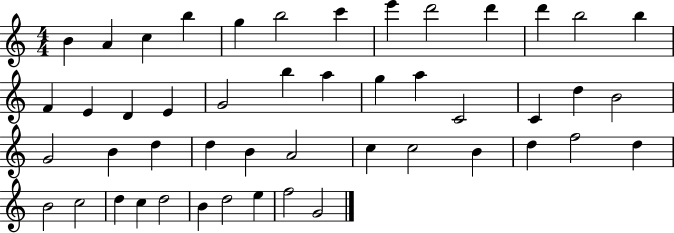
B4/q A4/q C5/q B5/q G5/q B5/h C6/q E6/q D6/h D6/q D6/q B5/h B5/q F4/q E4/q D4/q E4/q G4/h B5/q A5/q G5/q A5/q C4/h C4/q D5/q B4/h G4/h B4/q D5/q D5/q B4/q A4/h C5/q C5/h B4/q D5/q F5/h D5/q B4/h C5/h D5/q C5/q D5/h B4/q D5/h E5/q F5/h G4/h